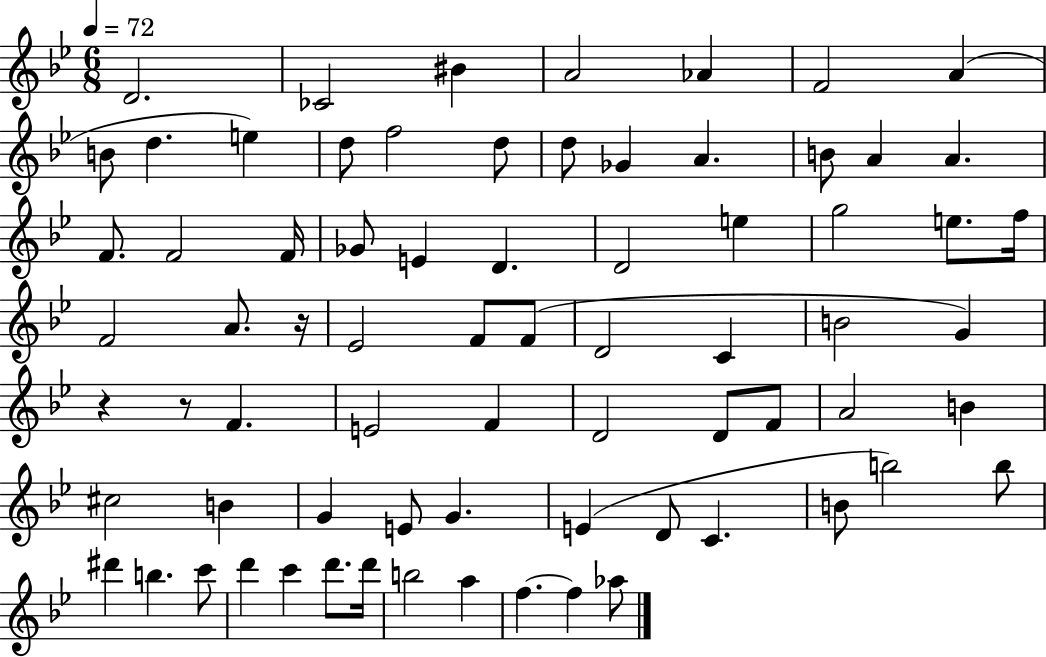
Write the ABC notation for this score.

X:1
T:
M:6/8
L:1/8
Q:1/4=72
K:Bb
D6 | _C4 ^B2 | A4 _A2 | F4 (A2 |
=B d3 =e2) | d f4 d | d _G2 A3 | =B A2 A3 |
F3/2 F4 F/2 | _G =E2 D3 | D4 =e2 | g4 =e3/2 f/2 |
F4 A3/2 z/2 | E4 F (F | D4 C2 | =B4 G2) |
z2 z F3 | =E4 F2 | D4 D F | A4 =B2 |
^c4 =B2 | G2 =E G3 | (=E2 D C3 | =B =b4) =b |
^d'2 =b3 c' | d'2 c'2 d'3/2 d'/2 | =b4 a2 | f3- f2 _a |]